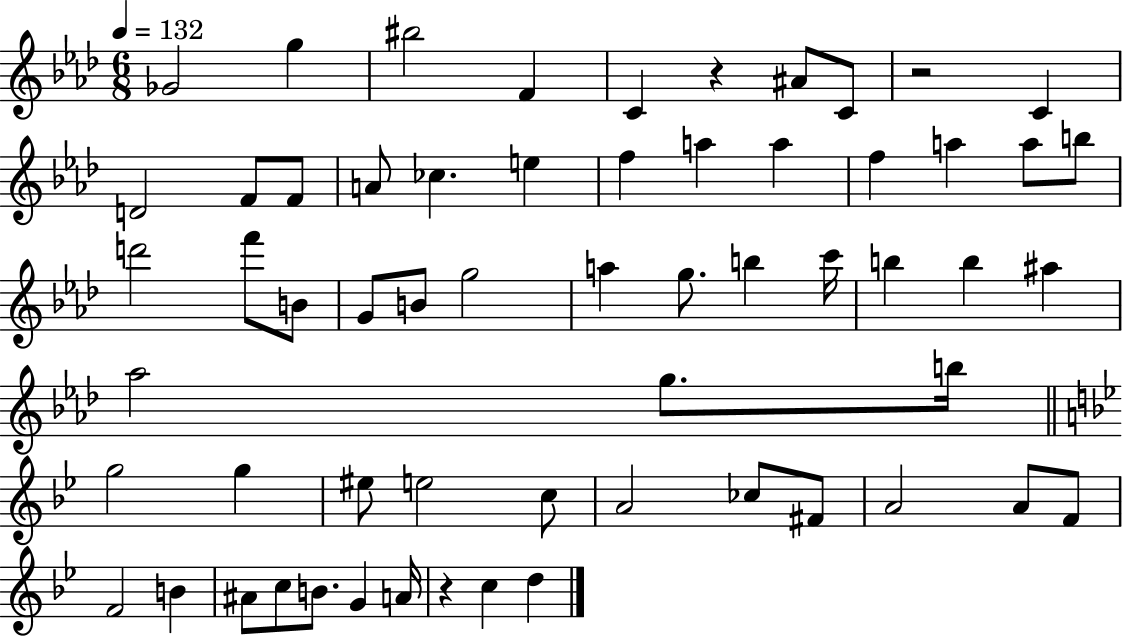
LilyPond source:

{
  \clef treble
  \numericTimeSignature
  \time 6/8
  \key aes \major
  \tempo 4 = 132
  ges'2 g''4 | bis''2 f'4 | c'4 r4 ais'8 c'8 | r2 c'4 | \break d'2 f'8 f'8 | a'8 ces''4. e''4 | f''4 a''4 a''4 | f''4 a''4 a''8 b''8 | \break d'''2 f'''8 b'8 | g'8 b'8 g''2 | a''4 g''8. b''4 c'''16 | b''4 b''4 ais''4 | \break aes''2 g''8. b''16 | \bar "||" \break \key bes \major g''2 g''4 | eis''8 e''2 c''8 | a'2 ces''8 fis'8 | a'2 a'8 f'8 | \break f'2 b'4 | ais'8 c''8 b'8. g'4 a'16 | r4 c''4 d''4 | \bar "|."
}